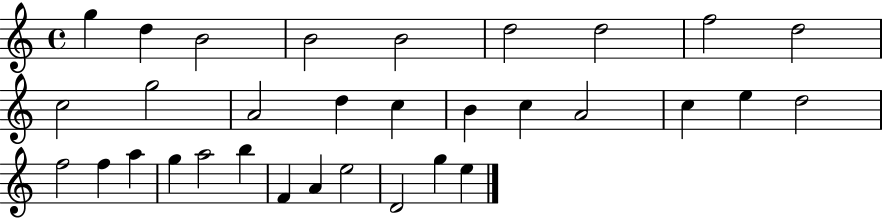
{
  \clef treble
  \time 4/4
  \defaultTimeSignature
  \key c \major
  g''4 d''4 b'2 | b'2 b'2 | d''2 d''2 | f''2 d''2 | \break c''2 g''2 | a'2 d''4 c''4 | b'4 c''4 a'2 | c''4 e''4 d''2 | \break f''2 f''4 a''4 | g''4 a''2 b''4 | f'4 a'4 e''2 | d'2 g''4 e''4 | \break \bar "|."
}